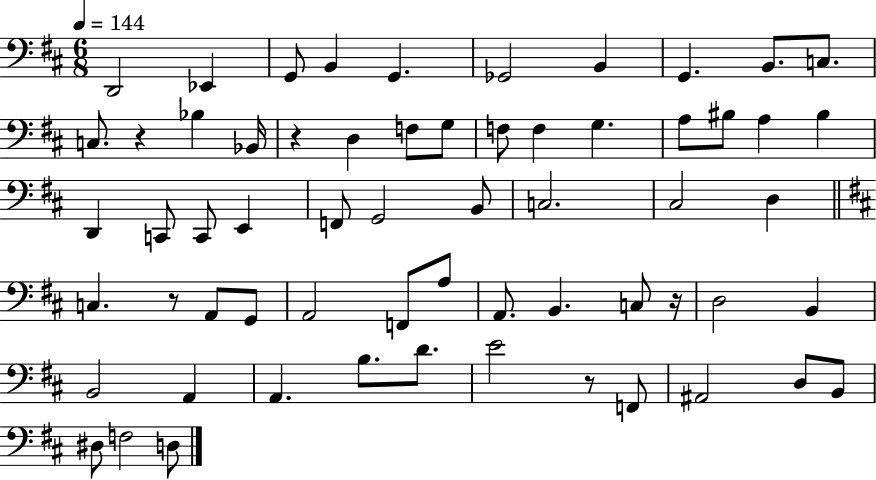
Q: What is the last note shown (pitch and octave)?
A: D3